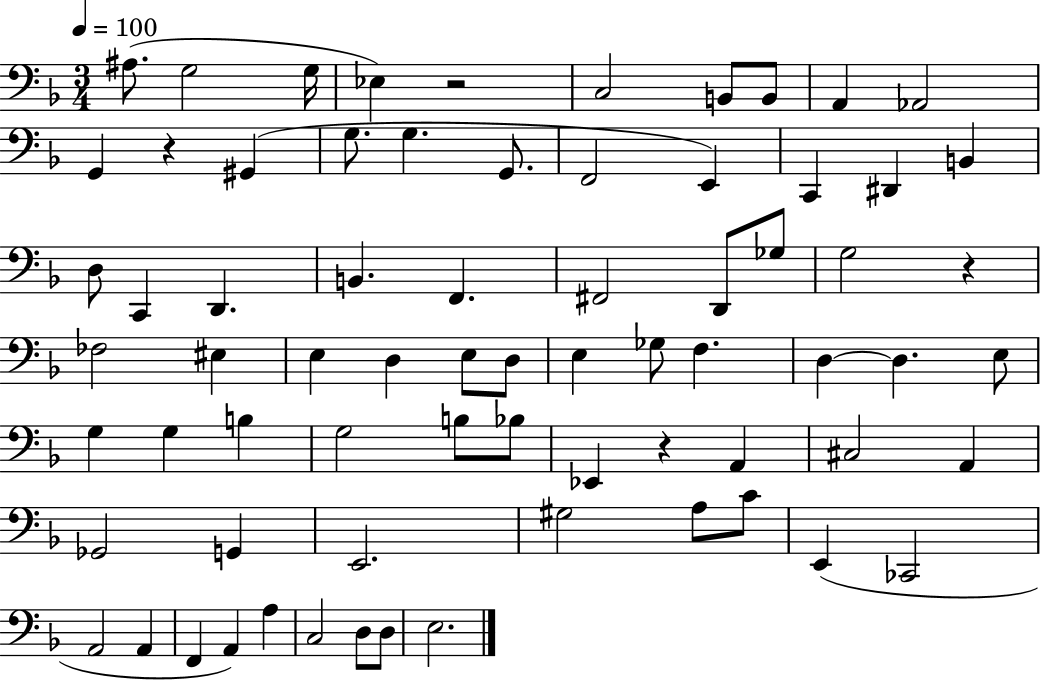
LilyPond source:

{
  \clef bass
  \numericTimeSignature
  \time 3/4
  \key f \major
  \tempo 4 = 100
  ais8.( g2 g16 | ees4) r2 | c2 b,8 b,8 | a,4 aes,2 | \break g,4 r4 gis,4( | g8. g4. g,8. | f,2 e,4) | c,4 dis,4 b,4 | \break d8 c,4 d,4. | b,4. f,4. | fis,2 d,8 ges8 | g2 r4 | \break fes2 eis4 | e4 d4 e8 d8 | e4 ges8 f4. | d4~ d4. e8 | \break g4 g4 b4 | g2 b8 bes8 | ees,4 r4 a,4 | cis2 a,4 | \break ges,2 g,4 | e,2. | gis2 a8 c'8 | e,4( ces,2 | \break a,2 a,4 | f,4 a,4) a4 | c2 d8 d8 | e2. | \break \bar "|."
}